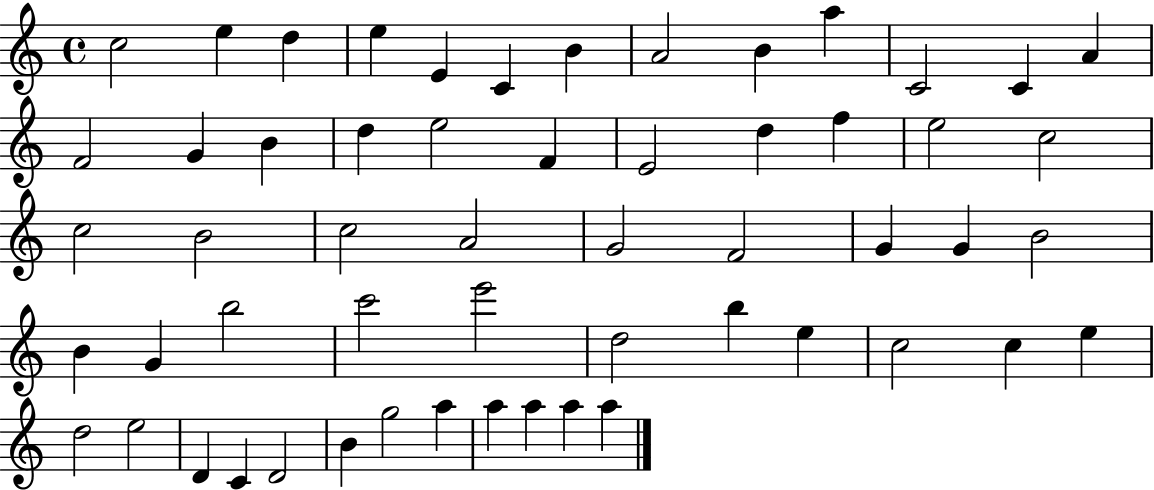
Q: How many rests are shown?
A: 0